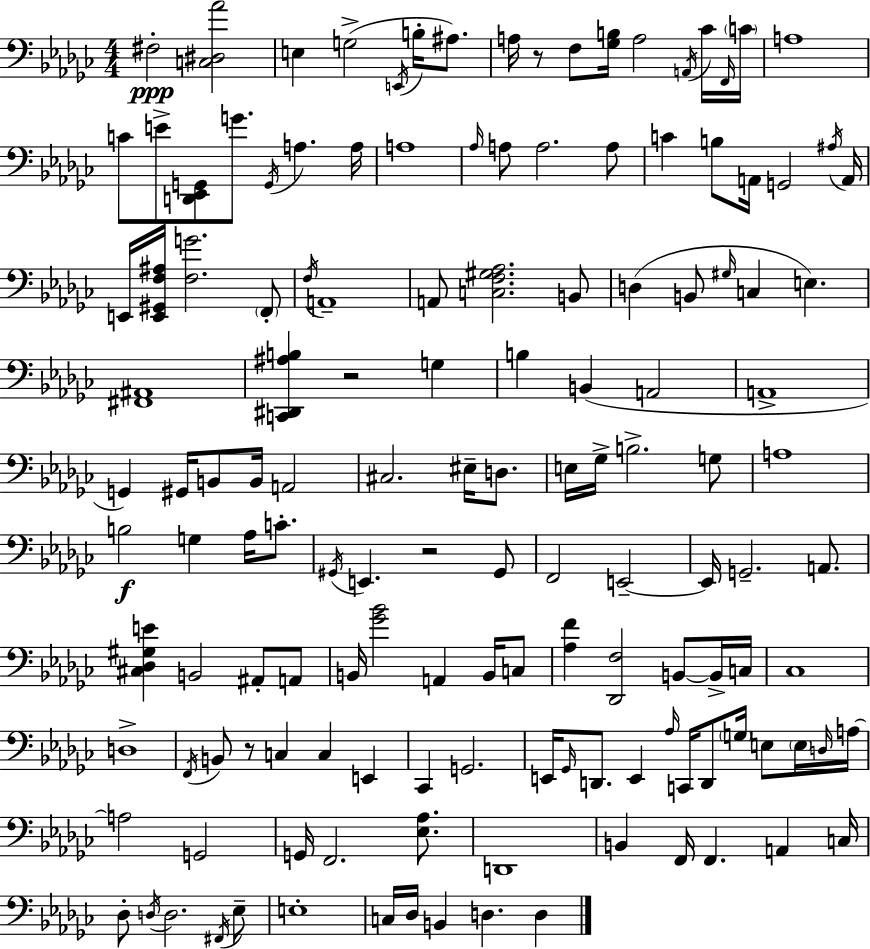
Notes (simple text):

F#3/h [C3,D#3,Ab4]/h E3/q G3/h {E2/s} B3/s A#3/e. A3/s R/e F3/e [Gb3,B3]/s A3/h {A2/s} Cb4/s {F2/s} C4/s A3/w C4/e E4/e [D2,Eb2,G2]/e G4/e. {G2/s} A3/q. A3/s A3/w {Ab3/s} A3/e A3/h. A3/e C4/q B3/e A2/s G2/h {A#3/s} A2/s E2/s [E2,G#2,F3,A#3]/s [F3,G4]/h. F2/e {F3/s} A2/w A2/e [C3,F3,G#3,Ab3]/h. B2/e D3/q B2/e {G#3/s} C3/q E3/q. [F#2,A#2]/w [C2,D#2,A#3,B3]/q R/h G3/q B3/q B2/q A2/h A2/w G2/q G#2/s B2/e B2/s A2/h C#3/h. E#3/s D3/e. E3/s Gb3/s B3/h. G3/e A3/w B3/h G3/q Ab3/s C4/e. {G#2/s} E2/q. R/h G#2/e F2/h E2/h E2/s G2/h. A2/e. [C#3,Db3,G#3,E4]/q B2/h A#2/e A2/e B2/s [Gb4,Bb4]/h A2/q B2/s C3/e [Ab3,F4]/q [Db2,F3]/h B2/e B2/s C3/s Cb3/w D3/w {F2/s} B2/e R/e C3/q C3/q E2/q Cb2/q G2/h. E2/s {Gb2/s} D2/e. E2/q {Ab3/s} C2/s D2/e G3/s E3/e E3/s {D3/s} A3/s A3/h G2/h G2/s F2/h. [Eb3,Ab3]/e. D2/w B2/q F2/s F2/q. A2/q C3/s Db3/e {D3/s} D3/h. {F#2/s} Eb3/e E3/w C3/s Db3/s B2/q D3/q. D3/q